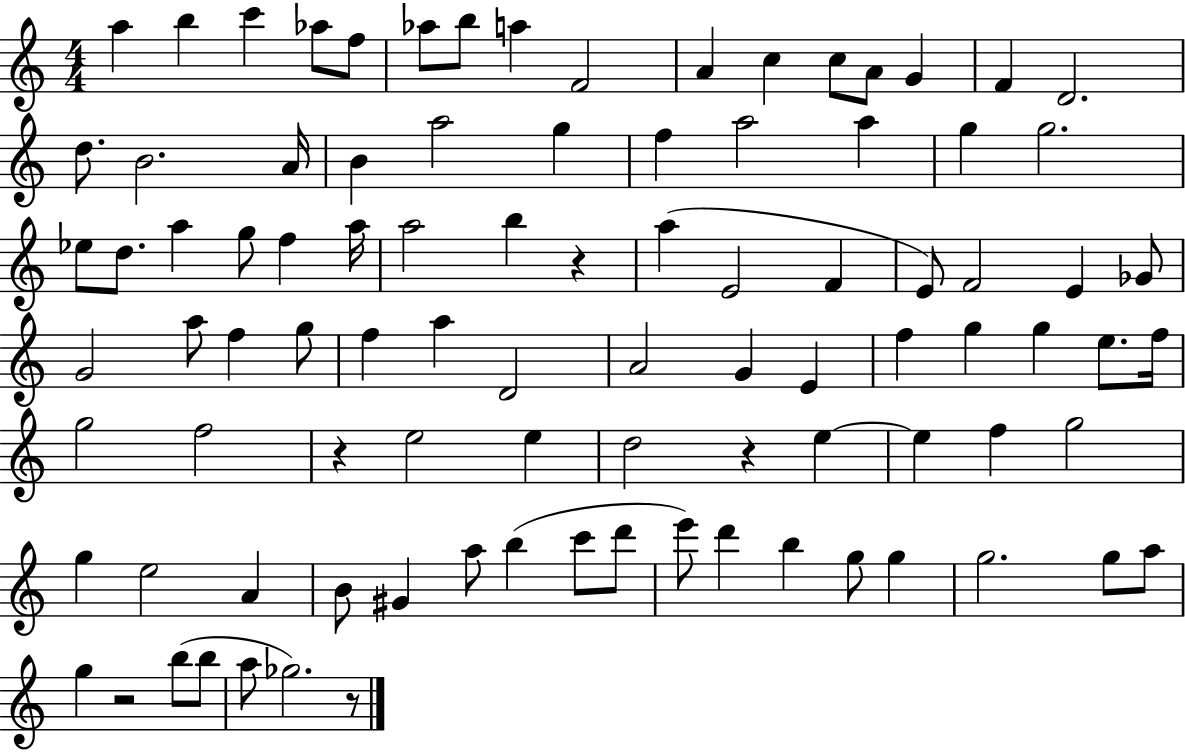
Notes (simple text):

A5/q B5/q C6/q Ab5/e F5/e Ab5/e B5/e A5/q F4/h A4/q C5/q C5/e A4/e G4/q F4/q D4/h. D5/e. B4/h. A4/s B4/q A5/h G5/q F5/q A5/h A5/q G5/q G5/h. Eb5/e D5/e. A5/q G5/e F5/q A5/s A5/h B5/q R/q A5/q E4/h F4/q E4/e F4/h E4/q Gb4/e G4/h A5/e F5/q G5/e F5/q A5/q D4/h A4/h G4/q E4/q F5/q G5/q G5/q E5/e. F5/s G5/h F5/h R/q E5/h E5/q D5/h R/q E5/q E5/q F5/q G5/h G5/q E5/h A4/q B4/e G#4/q A5/e B5/q C6/e D6/e E6/e D6/q B5/q G5/e G5/q G5/h. G5/e A5/e G5/q R/h B5/e B5/e A5/e Gb5/h. R/e